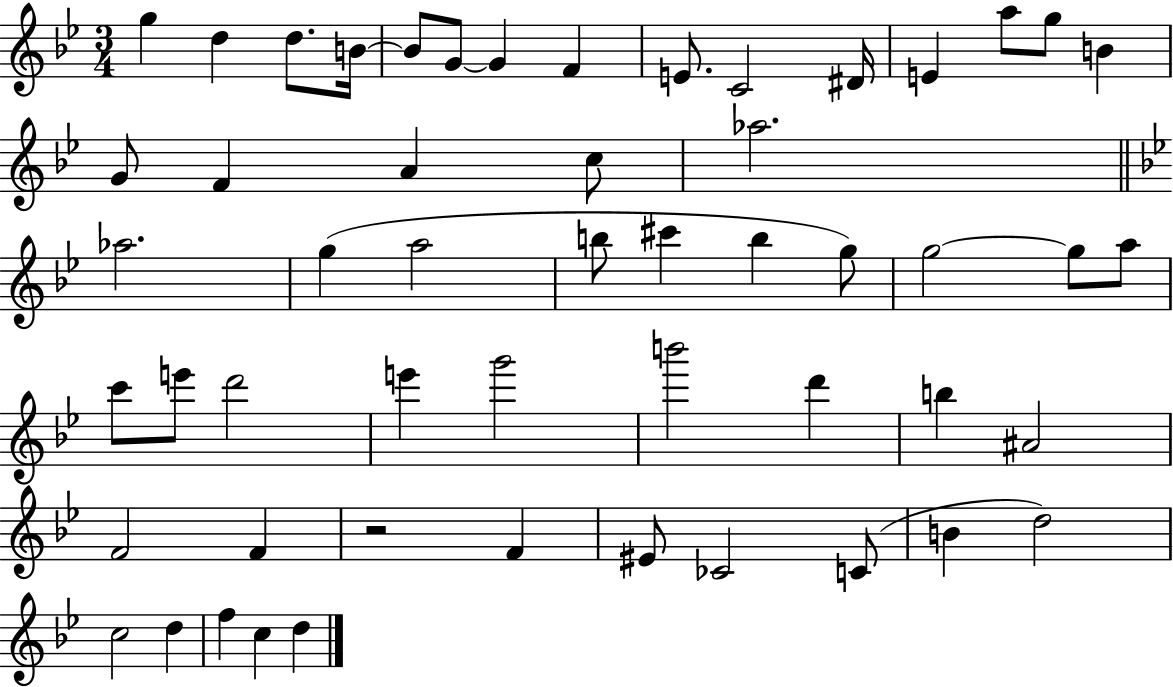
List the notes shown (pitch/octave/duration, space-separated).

G5/q D5/q D5/e. B4/s B4/e G4/e G4/q F4/q E4/e. C4/h D#4/s E4/q A5/e G5/e B4/q G4/e F4/q A4/q C5/e Ab5/h. Ab5/h. G5/q A5/h B5/e C#6/q B5/q G5/e G5/h G5/e A5/e C6/e E6/e D6/h E6/q G6/h B6/h D6/q B5/q A#4/h F4/h F4/q R/h F4/q E#4/e Cb4/h C4/e B4/q D5/h C5/h D5/q F5/q C5/q D5/q